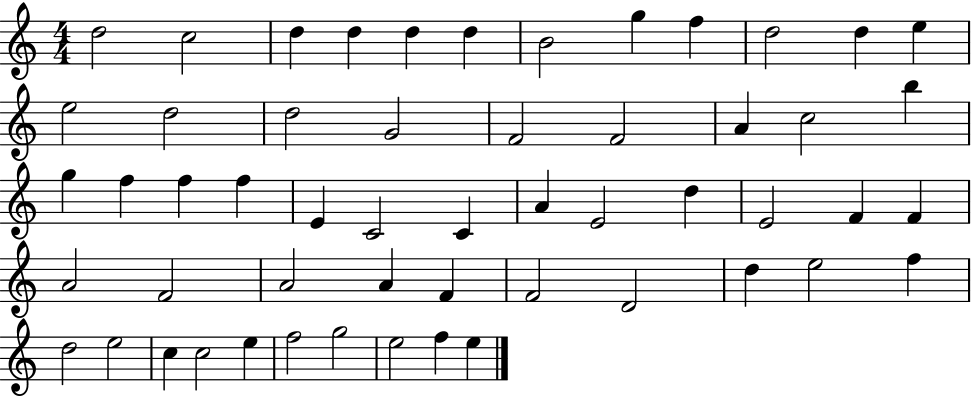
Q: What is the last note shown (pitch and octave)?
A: E5